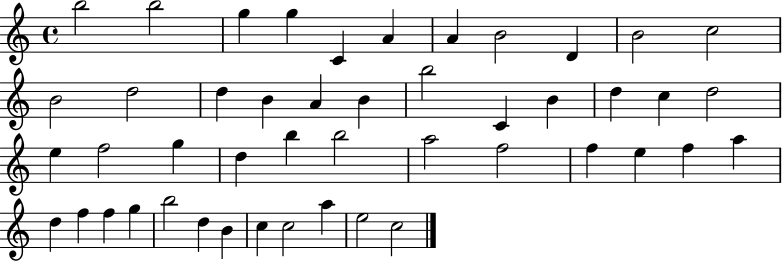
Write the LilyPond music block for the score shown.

{
  \clef treble
  \time 4/4
  \defaultTimeSignature
  \key c \major
  b''2 b''2 | g''4 g''4 c'4 a'4 | a'4 b'2 d'4 | b'2 c''2 | \break b'2 d''2 | d''4 b'4 a'4 b'4 | b''2 c'4 b'4 | d''4 c''4 d''2 | \break e''4 f''2 g''4 | d''4 b''4 b''2 | a''2 f''2 | f''4 e''4 f''4 a''4 | \break d''4 f''4 f''4 g''4 | b''2 d''4 b'4 | c''4 c''2 a''4 | e''2 c''2 | \break \bar "|."
}